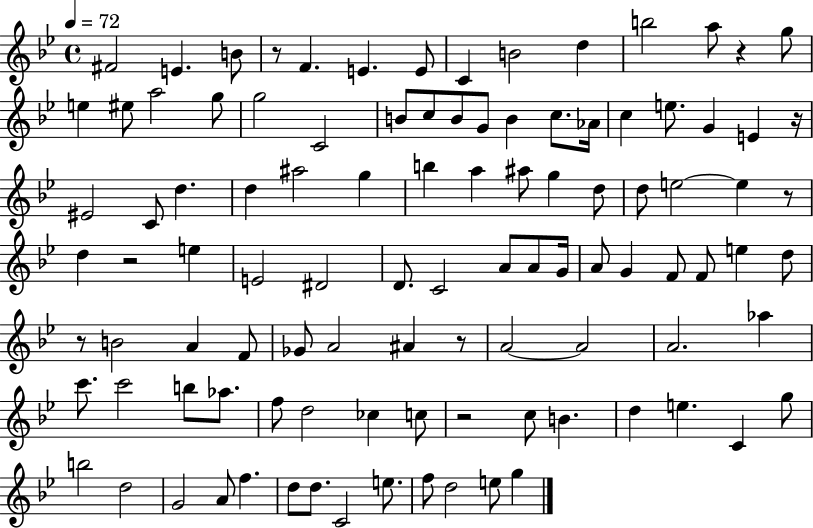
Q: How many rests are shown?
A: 8